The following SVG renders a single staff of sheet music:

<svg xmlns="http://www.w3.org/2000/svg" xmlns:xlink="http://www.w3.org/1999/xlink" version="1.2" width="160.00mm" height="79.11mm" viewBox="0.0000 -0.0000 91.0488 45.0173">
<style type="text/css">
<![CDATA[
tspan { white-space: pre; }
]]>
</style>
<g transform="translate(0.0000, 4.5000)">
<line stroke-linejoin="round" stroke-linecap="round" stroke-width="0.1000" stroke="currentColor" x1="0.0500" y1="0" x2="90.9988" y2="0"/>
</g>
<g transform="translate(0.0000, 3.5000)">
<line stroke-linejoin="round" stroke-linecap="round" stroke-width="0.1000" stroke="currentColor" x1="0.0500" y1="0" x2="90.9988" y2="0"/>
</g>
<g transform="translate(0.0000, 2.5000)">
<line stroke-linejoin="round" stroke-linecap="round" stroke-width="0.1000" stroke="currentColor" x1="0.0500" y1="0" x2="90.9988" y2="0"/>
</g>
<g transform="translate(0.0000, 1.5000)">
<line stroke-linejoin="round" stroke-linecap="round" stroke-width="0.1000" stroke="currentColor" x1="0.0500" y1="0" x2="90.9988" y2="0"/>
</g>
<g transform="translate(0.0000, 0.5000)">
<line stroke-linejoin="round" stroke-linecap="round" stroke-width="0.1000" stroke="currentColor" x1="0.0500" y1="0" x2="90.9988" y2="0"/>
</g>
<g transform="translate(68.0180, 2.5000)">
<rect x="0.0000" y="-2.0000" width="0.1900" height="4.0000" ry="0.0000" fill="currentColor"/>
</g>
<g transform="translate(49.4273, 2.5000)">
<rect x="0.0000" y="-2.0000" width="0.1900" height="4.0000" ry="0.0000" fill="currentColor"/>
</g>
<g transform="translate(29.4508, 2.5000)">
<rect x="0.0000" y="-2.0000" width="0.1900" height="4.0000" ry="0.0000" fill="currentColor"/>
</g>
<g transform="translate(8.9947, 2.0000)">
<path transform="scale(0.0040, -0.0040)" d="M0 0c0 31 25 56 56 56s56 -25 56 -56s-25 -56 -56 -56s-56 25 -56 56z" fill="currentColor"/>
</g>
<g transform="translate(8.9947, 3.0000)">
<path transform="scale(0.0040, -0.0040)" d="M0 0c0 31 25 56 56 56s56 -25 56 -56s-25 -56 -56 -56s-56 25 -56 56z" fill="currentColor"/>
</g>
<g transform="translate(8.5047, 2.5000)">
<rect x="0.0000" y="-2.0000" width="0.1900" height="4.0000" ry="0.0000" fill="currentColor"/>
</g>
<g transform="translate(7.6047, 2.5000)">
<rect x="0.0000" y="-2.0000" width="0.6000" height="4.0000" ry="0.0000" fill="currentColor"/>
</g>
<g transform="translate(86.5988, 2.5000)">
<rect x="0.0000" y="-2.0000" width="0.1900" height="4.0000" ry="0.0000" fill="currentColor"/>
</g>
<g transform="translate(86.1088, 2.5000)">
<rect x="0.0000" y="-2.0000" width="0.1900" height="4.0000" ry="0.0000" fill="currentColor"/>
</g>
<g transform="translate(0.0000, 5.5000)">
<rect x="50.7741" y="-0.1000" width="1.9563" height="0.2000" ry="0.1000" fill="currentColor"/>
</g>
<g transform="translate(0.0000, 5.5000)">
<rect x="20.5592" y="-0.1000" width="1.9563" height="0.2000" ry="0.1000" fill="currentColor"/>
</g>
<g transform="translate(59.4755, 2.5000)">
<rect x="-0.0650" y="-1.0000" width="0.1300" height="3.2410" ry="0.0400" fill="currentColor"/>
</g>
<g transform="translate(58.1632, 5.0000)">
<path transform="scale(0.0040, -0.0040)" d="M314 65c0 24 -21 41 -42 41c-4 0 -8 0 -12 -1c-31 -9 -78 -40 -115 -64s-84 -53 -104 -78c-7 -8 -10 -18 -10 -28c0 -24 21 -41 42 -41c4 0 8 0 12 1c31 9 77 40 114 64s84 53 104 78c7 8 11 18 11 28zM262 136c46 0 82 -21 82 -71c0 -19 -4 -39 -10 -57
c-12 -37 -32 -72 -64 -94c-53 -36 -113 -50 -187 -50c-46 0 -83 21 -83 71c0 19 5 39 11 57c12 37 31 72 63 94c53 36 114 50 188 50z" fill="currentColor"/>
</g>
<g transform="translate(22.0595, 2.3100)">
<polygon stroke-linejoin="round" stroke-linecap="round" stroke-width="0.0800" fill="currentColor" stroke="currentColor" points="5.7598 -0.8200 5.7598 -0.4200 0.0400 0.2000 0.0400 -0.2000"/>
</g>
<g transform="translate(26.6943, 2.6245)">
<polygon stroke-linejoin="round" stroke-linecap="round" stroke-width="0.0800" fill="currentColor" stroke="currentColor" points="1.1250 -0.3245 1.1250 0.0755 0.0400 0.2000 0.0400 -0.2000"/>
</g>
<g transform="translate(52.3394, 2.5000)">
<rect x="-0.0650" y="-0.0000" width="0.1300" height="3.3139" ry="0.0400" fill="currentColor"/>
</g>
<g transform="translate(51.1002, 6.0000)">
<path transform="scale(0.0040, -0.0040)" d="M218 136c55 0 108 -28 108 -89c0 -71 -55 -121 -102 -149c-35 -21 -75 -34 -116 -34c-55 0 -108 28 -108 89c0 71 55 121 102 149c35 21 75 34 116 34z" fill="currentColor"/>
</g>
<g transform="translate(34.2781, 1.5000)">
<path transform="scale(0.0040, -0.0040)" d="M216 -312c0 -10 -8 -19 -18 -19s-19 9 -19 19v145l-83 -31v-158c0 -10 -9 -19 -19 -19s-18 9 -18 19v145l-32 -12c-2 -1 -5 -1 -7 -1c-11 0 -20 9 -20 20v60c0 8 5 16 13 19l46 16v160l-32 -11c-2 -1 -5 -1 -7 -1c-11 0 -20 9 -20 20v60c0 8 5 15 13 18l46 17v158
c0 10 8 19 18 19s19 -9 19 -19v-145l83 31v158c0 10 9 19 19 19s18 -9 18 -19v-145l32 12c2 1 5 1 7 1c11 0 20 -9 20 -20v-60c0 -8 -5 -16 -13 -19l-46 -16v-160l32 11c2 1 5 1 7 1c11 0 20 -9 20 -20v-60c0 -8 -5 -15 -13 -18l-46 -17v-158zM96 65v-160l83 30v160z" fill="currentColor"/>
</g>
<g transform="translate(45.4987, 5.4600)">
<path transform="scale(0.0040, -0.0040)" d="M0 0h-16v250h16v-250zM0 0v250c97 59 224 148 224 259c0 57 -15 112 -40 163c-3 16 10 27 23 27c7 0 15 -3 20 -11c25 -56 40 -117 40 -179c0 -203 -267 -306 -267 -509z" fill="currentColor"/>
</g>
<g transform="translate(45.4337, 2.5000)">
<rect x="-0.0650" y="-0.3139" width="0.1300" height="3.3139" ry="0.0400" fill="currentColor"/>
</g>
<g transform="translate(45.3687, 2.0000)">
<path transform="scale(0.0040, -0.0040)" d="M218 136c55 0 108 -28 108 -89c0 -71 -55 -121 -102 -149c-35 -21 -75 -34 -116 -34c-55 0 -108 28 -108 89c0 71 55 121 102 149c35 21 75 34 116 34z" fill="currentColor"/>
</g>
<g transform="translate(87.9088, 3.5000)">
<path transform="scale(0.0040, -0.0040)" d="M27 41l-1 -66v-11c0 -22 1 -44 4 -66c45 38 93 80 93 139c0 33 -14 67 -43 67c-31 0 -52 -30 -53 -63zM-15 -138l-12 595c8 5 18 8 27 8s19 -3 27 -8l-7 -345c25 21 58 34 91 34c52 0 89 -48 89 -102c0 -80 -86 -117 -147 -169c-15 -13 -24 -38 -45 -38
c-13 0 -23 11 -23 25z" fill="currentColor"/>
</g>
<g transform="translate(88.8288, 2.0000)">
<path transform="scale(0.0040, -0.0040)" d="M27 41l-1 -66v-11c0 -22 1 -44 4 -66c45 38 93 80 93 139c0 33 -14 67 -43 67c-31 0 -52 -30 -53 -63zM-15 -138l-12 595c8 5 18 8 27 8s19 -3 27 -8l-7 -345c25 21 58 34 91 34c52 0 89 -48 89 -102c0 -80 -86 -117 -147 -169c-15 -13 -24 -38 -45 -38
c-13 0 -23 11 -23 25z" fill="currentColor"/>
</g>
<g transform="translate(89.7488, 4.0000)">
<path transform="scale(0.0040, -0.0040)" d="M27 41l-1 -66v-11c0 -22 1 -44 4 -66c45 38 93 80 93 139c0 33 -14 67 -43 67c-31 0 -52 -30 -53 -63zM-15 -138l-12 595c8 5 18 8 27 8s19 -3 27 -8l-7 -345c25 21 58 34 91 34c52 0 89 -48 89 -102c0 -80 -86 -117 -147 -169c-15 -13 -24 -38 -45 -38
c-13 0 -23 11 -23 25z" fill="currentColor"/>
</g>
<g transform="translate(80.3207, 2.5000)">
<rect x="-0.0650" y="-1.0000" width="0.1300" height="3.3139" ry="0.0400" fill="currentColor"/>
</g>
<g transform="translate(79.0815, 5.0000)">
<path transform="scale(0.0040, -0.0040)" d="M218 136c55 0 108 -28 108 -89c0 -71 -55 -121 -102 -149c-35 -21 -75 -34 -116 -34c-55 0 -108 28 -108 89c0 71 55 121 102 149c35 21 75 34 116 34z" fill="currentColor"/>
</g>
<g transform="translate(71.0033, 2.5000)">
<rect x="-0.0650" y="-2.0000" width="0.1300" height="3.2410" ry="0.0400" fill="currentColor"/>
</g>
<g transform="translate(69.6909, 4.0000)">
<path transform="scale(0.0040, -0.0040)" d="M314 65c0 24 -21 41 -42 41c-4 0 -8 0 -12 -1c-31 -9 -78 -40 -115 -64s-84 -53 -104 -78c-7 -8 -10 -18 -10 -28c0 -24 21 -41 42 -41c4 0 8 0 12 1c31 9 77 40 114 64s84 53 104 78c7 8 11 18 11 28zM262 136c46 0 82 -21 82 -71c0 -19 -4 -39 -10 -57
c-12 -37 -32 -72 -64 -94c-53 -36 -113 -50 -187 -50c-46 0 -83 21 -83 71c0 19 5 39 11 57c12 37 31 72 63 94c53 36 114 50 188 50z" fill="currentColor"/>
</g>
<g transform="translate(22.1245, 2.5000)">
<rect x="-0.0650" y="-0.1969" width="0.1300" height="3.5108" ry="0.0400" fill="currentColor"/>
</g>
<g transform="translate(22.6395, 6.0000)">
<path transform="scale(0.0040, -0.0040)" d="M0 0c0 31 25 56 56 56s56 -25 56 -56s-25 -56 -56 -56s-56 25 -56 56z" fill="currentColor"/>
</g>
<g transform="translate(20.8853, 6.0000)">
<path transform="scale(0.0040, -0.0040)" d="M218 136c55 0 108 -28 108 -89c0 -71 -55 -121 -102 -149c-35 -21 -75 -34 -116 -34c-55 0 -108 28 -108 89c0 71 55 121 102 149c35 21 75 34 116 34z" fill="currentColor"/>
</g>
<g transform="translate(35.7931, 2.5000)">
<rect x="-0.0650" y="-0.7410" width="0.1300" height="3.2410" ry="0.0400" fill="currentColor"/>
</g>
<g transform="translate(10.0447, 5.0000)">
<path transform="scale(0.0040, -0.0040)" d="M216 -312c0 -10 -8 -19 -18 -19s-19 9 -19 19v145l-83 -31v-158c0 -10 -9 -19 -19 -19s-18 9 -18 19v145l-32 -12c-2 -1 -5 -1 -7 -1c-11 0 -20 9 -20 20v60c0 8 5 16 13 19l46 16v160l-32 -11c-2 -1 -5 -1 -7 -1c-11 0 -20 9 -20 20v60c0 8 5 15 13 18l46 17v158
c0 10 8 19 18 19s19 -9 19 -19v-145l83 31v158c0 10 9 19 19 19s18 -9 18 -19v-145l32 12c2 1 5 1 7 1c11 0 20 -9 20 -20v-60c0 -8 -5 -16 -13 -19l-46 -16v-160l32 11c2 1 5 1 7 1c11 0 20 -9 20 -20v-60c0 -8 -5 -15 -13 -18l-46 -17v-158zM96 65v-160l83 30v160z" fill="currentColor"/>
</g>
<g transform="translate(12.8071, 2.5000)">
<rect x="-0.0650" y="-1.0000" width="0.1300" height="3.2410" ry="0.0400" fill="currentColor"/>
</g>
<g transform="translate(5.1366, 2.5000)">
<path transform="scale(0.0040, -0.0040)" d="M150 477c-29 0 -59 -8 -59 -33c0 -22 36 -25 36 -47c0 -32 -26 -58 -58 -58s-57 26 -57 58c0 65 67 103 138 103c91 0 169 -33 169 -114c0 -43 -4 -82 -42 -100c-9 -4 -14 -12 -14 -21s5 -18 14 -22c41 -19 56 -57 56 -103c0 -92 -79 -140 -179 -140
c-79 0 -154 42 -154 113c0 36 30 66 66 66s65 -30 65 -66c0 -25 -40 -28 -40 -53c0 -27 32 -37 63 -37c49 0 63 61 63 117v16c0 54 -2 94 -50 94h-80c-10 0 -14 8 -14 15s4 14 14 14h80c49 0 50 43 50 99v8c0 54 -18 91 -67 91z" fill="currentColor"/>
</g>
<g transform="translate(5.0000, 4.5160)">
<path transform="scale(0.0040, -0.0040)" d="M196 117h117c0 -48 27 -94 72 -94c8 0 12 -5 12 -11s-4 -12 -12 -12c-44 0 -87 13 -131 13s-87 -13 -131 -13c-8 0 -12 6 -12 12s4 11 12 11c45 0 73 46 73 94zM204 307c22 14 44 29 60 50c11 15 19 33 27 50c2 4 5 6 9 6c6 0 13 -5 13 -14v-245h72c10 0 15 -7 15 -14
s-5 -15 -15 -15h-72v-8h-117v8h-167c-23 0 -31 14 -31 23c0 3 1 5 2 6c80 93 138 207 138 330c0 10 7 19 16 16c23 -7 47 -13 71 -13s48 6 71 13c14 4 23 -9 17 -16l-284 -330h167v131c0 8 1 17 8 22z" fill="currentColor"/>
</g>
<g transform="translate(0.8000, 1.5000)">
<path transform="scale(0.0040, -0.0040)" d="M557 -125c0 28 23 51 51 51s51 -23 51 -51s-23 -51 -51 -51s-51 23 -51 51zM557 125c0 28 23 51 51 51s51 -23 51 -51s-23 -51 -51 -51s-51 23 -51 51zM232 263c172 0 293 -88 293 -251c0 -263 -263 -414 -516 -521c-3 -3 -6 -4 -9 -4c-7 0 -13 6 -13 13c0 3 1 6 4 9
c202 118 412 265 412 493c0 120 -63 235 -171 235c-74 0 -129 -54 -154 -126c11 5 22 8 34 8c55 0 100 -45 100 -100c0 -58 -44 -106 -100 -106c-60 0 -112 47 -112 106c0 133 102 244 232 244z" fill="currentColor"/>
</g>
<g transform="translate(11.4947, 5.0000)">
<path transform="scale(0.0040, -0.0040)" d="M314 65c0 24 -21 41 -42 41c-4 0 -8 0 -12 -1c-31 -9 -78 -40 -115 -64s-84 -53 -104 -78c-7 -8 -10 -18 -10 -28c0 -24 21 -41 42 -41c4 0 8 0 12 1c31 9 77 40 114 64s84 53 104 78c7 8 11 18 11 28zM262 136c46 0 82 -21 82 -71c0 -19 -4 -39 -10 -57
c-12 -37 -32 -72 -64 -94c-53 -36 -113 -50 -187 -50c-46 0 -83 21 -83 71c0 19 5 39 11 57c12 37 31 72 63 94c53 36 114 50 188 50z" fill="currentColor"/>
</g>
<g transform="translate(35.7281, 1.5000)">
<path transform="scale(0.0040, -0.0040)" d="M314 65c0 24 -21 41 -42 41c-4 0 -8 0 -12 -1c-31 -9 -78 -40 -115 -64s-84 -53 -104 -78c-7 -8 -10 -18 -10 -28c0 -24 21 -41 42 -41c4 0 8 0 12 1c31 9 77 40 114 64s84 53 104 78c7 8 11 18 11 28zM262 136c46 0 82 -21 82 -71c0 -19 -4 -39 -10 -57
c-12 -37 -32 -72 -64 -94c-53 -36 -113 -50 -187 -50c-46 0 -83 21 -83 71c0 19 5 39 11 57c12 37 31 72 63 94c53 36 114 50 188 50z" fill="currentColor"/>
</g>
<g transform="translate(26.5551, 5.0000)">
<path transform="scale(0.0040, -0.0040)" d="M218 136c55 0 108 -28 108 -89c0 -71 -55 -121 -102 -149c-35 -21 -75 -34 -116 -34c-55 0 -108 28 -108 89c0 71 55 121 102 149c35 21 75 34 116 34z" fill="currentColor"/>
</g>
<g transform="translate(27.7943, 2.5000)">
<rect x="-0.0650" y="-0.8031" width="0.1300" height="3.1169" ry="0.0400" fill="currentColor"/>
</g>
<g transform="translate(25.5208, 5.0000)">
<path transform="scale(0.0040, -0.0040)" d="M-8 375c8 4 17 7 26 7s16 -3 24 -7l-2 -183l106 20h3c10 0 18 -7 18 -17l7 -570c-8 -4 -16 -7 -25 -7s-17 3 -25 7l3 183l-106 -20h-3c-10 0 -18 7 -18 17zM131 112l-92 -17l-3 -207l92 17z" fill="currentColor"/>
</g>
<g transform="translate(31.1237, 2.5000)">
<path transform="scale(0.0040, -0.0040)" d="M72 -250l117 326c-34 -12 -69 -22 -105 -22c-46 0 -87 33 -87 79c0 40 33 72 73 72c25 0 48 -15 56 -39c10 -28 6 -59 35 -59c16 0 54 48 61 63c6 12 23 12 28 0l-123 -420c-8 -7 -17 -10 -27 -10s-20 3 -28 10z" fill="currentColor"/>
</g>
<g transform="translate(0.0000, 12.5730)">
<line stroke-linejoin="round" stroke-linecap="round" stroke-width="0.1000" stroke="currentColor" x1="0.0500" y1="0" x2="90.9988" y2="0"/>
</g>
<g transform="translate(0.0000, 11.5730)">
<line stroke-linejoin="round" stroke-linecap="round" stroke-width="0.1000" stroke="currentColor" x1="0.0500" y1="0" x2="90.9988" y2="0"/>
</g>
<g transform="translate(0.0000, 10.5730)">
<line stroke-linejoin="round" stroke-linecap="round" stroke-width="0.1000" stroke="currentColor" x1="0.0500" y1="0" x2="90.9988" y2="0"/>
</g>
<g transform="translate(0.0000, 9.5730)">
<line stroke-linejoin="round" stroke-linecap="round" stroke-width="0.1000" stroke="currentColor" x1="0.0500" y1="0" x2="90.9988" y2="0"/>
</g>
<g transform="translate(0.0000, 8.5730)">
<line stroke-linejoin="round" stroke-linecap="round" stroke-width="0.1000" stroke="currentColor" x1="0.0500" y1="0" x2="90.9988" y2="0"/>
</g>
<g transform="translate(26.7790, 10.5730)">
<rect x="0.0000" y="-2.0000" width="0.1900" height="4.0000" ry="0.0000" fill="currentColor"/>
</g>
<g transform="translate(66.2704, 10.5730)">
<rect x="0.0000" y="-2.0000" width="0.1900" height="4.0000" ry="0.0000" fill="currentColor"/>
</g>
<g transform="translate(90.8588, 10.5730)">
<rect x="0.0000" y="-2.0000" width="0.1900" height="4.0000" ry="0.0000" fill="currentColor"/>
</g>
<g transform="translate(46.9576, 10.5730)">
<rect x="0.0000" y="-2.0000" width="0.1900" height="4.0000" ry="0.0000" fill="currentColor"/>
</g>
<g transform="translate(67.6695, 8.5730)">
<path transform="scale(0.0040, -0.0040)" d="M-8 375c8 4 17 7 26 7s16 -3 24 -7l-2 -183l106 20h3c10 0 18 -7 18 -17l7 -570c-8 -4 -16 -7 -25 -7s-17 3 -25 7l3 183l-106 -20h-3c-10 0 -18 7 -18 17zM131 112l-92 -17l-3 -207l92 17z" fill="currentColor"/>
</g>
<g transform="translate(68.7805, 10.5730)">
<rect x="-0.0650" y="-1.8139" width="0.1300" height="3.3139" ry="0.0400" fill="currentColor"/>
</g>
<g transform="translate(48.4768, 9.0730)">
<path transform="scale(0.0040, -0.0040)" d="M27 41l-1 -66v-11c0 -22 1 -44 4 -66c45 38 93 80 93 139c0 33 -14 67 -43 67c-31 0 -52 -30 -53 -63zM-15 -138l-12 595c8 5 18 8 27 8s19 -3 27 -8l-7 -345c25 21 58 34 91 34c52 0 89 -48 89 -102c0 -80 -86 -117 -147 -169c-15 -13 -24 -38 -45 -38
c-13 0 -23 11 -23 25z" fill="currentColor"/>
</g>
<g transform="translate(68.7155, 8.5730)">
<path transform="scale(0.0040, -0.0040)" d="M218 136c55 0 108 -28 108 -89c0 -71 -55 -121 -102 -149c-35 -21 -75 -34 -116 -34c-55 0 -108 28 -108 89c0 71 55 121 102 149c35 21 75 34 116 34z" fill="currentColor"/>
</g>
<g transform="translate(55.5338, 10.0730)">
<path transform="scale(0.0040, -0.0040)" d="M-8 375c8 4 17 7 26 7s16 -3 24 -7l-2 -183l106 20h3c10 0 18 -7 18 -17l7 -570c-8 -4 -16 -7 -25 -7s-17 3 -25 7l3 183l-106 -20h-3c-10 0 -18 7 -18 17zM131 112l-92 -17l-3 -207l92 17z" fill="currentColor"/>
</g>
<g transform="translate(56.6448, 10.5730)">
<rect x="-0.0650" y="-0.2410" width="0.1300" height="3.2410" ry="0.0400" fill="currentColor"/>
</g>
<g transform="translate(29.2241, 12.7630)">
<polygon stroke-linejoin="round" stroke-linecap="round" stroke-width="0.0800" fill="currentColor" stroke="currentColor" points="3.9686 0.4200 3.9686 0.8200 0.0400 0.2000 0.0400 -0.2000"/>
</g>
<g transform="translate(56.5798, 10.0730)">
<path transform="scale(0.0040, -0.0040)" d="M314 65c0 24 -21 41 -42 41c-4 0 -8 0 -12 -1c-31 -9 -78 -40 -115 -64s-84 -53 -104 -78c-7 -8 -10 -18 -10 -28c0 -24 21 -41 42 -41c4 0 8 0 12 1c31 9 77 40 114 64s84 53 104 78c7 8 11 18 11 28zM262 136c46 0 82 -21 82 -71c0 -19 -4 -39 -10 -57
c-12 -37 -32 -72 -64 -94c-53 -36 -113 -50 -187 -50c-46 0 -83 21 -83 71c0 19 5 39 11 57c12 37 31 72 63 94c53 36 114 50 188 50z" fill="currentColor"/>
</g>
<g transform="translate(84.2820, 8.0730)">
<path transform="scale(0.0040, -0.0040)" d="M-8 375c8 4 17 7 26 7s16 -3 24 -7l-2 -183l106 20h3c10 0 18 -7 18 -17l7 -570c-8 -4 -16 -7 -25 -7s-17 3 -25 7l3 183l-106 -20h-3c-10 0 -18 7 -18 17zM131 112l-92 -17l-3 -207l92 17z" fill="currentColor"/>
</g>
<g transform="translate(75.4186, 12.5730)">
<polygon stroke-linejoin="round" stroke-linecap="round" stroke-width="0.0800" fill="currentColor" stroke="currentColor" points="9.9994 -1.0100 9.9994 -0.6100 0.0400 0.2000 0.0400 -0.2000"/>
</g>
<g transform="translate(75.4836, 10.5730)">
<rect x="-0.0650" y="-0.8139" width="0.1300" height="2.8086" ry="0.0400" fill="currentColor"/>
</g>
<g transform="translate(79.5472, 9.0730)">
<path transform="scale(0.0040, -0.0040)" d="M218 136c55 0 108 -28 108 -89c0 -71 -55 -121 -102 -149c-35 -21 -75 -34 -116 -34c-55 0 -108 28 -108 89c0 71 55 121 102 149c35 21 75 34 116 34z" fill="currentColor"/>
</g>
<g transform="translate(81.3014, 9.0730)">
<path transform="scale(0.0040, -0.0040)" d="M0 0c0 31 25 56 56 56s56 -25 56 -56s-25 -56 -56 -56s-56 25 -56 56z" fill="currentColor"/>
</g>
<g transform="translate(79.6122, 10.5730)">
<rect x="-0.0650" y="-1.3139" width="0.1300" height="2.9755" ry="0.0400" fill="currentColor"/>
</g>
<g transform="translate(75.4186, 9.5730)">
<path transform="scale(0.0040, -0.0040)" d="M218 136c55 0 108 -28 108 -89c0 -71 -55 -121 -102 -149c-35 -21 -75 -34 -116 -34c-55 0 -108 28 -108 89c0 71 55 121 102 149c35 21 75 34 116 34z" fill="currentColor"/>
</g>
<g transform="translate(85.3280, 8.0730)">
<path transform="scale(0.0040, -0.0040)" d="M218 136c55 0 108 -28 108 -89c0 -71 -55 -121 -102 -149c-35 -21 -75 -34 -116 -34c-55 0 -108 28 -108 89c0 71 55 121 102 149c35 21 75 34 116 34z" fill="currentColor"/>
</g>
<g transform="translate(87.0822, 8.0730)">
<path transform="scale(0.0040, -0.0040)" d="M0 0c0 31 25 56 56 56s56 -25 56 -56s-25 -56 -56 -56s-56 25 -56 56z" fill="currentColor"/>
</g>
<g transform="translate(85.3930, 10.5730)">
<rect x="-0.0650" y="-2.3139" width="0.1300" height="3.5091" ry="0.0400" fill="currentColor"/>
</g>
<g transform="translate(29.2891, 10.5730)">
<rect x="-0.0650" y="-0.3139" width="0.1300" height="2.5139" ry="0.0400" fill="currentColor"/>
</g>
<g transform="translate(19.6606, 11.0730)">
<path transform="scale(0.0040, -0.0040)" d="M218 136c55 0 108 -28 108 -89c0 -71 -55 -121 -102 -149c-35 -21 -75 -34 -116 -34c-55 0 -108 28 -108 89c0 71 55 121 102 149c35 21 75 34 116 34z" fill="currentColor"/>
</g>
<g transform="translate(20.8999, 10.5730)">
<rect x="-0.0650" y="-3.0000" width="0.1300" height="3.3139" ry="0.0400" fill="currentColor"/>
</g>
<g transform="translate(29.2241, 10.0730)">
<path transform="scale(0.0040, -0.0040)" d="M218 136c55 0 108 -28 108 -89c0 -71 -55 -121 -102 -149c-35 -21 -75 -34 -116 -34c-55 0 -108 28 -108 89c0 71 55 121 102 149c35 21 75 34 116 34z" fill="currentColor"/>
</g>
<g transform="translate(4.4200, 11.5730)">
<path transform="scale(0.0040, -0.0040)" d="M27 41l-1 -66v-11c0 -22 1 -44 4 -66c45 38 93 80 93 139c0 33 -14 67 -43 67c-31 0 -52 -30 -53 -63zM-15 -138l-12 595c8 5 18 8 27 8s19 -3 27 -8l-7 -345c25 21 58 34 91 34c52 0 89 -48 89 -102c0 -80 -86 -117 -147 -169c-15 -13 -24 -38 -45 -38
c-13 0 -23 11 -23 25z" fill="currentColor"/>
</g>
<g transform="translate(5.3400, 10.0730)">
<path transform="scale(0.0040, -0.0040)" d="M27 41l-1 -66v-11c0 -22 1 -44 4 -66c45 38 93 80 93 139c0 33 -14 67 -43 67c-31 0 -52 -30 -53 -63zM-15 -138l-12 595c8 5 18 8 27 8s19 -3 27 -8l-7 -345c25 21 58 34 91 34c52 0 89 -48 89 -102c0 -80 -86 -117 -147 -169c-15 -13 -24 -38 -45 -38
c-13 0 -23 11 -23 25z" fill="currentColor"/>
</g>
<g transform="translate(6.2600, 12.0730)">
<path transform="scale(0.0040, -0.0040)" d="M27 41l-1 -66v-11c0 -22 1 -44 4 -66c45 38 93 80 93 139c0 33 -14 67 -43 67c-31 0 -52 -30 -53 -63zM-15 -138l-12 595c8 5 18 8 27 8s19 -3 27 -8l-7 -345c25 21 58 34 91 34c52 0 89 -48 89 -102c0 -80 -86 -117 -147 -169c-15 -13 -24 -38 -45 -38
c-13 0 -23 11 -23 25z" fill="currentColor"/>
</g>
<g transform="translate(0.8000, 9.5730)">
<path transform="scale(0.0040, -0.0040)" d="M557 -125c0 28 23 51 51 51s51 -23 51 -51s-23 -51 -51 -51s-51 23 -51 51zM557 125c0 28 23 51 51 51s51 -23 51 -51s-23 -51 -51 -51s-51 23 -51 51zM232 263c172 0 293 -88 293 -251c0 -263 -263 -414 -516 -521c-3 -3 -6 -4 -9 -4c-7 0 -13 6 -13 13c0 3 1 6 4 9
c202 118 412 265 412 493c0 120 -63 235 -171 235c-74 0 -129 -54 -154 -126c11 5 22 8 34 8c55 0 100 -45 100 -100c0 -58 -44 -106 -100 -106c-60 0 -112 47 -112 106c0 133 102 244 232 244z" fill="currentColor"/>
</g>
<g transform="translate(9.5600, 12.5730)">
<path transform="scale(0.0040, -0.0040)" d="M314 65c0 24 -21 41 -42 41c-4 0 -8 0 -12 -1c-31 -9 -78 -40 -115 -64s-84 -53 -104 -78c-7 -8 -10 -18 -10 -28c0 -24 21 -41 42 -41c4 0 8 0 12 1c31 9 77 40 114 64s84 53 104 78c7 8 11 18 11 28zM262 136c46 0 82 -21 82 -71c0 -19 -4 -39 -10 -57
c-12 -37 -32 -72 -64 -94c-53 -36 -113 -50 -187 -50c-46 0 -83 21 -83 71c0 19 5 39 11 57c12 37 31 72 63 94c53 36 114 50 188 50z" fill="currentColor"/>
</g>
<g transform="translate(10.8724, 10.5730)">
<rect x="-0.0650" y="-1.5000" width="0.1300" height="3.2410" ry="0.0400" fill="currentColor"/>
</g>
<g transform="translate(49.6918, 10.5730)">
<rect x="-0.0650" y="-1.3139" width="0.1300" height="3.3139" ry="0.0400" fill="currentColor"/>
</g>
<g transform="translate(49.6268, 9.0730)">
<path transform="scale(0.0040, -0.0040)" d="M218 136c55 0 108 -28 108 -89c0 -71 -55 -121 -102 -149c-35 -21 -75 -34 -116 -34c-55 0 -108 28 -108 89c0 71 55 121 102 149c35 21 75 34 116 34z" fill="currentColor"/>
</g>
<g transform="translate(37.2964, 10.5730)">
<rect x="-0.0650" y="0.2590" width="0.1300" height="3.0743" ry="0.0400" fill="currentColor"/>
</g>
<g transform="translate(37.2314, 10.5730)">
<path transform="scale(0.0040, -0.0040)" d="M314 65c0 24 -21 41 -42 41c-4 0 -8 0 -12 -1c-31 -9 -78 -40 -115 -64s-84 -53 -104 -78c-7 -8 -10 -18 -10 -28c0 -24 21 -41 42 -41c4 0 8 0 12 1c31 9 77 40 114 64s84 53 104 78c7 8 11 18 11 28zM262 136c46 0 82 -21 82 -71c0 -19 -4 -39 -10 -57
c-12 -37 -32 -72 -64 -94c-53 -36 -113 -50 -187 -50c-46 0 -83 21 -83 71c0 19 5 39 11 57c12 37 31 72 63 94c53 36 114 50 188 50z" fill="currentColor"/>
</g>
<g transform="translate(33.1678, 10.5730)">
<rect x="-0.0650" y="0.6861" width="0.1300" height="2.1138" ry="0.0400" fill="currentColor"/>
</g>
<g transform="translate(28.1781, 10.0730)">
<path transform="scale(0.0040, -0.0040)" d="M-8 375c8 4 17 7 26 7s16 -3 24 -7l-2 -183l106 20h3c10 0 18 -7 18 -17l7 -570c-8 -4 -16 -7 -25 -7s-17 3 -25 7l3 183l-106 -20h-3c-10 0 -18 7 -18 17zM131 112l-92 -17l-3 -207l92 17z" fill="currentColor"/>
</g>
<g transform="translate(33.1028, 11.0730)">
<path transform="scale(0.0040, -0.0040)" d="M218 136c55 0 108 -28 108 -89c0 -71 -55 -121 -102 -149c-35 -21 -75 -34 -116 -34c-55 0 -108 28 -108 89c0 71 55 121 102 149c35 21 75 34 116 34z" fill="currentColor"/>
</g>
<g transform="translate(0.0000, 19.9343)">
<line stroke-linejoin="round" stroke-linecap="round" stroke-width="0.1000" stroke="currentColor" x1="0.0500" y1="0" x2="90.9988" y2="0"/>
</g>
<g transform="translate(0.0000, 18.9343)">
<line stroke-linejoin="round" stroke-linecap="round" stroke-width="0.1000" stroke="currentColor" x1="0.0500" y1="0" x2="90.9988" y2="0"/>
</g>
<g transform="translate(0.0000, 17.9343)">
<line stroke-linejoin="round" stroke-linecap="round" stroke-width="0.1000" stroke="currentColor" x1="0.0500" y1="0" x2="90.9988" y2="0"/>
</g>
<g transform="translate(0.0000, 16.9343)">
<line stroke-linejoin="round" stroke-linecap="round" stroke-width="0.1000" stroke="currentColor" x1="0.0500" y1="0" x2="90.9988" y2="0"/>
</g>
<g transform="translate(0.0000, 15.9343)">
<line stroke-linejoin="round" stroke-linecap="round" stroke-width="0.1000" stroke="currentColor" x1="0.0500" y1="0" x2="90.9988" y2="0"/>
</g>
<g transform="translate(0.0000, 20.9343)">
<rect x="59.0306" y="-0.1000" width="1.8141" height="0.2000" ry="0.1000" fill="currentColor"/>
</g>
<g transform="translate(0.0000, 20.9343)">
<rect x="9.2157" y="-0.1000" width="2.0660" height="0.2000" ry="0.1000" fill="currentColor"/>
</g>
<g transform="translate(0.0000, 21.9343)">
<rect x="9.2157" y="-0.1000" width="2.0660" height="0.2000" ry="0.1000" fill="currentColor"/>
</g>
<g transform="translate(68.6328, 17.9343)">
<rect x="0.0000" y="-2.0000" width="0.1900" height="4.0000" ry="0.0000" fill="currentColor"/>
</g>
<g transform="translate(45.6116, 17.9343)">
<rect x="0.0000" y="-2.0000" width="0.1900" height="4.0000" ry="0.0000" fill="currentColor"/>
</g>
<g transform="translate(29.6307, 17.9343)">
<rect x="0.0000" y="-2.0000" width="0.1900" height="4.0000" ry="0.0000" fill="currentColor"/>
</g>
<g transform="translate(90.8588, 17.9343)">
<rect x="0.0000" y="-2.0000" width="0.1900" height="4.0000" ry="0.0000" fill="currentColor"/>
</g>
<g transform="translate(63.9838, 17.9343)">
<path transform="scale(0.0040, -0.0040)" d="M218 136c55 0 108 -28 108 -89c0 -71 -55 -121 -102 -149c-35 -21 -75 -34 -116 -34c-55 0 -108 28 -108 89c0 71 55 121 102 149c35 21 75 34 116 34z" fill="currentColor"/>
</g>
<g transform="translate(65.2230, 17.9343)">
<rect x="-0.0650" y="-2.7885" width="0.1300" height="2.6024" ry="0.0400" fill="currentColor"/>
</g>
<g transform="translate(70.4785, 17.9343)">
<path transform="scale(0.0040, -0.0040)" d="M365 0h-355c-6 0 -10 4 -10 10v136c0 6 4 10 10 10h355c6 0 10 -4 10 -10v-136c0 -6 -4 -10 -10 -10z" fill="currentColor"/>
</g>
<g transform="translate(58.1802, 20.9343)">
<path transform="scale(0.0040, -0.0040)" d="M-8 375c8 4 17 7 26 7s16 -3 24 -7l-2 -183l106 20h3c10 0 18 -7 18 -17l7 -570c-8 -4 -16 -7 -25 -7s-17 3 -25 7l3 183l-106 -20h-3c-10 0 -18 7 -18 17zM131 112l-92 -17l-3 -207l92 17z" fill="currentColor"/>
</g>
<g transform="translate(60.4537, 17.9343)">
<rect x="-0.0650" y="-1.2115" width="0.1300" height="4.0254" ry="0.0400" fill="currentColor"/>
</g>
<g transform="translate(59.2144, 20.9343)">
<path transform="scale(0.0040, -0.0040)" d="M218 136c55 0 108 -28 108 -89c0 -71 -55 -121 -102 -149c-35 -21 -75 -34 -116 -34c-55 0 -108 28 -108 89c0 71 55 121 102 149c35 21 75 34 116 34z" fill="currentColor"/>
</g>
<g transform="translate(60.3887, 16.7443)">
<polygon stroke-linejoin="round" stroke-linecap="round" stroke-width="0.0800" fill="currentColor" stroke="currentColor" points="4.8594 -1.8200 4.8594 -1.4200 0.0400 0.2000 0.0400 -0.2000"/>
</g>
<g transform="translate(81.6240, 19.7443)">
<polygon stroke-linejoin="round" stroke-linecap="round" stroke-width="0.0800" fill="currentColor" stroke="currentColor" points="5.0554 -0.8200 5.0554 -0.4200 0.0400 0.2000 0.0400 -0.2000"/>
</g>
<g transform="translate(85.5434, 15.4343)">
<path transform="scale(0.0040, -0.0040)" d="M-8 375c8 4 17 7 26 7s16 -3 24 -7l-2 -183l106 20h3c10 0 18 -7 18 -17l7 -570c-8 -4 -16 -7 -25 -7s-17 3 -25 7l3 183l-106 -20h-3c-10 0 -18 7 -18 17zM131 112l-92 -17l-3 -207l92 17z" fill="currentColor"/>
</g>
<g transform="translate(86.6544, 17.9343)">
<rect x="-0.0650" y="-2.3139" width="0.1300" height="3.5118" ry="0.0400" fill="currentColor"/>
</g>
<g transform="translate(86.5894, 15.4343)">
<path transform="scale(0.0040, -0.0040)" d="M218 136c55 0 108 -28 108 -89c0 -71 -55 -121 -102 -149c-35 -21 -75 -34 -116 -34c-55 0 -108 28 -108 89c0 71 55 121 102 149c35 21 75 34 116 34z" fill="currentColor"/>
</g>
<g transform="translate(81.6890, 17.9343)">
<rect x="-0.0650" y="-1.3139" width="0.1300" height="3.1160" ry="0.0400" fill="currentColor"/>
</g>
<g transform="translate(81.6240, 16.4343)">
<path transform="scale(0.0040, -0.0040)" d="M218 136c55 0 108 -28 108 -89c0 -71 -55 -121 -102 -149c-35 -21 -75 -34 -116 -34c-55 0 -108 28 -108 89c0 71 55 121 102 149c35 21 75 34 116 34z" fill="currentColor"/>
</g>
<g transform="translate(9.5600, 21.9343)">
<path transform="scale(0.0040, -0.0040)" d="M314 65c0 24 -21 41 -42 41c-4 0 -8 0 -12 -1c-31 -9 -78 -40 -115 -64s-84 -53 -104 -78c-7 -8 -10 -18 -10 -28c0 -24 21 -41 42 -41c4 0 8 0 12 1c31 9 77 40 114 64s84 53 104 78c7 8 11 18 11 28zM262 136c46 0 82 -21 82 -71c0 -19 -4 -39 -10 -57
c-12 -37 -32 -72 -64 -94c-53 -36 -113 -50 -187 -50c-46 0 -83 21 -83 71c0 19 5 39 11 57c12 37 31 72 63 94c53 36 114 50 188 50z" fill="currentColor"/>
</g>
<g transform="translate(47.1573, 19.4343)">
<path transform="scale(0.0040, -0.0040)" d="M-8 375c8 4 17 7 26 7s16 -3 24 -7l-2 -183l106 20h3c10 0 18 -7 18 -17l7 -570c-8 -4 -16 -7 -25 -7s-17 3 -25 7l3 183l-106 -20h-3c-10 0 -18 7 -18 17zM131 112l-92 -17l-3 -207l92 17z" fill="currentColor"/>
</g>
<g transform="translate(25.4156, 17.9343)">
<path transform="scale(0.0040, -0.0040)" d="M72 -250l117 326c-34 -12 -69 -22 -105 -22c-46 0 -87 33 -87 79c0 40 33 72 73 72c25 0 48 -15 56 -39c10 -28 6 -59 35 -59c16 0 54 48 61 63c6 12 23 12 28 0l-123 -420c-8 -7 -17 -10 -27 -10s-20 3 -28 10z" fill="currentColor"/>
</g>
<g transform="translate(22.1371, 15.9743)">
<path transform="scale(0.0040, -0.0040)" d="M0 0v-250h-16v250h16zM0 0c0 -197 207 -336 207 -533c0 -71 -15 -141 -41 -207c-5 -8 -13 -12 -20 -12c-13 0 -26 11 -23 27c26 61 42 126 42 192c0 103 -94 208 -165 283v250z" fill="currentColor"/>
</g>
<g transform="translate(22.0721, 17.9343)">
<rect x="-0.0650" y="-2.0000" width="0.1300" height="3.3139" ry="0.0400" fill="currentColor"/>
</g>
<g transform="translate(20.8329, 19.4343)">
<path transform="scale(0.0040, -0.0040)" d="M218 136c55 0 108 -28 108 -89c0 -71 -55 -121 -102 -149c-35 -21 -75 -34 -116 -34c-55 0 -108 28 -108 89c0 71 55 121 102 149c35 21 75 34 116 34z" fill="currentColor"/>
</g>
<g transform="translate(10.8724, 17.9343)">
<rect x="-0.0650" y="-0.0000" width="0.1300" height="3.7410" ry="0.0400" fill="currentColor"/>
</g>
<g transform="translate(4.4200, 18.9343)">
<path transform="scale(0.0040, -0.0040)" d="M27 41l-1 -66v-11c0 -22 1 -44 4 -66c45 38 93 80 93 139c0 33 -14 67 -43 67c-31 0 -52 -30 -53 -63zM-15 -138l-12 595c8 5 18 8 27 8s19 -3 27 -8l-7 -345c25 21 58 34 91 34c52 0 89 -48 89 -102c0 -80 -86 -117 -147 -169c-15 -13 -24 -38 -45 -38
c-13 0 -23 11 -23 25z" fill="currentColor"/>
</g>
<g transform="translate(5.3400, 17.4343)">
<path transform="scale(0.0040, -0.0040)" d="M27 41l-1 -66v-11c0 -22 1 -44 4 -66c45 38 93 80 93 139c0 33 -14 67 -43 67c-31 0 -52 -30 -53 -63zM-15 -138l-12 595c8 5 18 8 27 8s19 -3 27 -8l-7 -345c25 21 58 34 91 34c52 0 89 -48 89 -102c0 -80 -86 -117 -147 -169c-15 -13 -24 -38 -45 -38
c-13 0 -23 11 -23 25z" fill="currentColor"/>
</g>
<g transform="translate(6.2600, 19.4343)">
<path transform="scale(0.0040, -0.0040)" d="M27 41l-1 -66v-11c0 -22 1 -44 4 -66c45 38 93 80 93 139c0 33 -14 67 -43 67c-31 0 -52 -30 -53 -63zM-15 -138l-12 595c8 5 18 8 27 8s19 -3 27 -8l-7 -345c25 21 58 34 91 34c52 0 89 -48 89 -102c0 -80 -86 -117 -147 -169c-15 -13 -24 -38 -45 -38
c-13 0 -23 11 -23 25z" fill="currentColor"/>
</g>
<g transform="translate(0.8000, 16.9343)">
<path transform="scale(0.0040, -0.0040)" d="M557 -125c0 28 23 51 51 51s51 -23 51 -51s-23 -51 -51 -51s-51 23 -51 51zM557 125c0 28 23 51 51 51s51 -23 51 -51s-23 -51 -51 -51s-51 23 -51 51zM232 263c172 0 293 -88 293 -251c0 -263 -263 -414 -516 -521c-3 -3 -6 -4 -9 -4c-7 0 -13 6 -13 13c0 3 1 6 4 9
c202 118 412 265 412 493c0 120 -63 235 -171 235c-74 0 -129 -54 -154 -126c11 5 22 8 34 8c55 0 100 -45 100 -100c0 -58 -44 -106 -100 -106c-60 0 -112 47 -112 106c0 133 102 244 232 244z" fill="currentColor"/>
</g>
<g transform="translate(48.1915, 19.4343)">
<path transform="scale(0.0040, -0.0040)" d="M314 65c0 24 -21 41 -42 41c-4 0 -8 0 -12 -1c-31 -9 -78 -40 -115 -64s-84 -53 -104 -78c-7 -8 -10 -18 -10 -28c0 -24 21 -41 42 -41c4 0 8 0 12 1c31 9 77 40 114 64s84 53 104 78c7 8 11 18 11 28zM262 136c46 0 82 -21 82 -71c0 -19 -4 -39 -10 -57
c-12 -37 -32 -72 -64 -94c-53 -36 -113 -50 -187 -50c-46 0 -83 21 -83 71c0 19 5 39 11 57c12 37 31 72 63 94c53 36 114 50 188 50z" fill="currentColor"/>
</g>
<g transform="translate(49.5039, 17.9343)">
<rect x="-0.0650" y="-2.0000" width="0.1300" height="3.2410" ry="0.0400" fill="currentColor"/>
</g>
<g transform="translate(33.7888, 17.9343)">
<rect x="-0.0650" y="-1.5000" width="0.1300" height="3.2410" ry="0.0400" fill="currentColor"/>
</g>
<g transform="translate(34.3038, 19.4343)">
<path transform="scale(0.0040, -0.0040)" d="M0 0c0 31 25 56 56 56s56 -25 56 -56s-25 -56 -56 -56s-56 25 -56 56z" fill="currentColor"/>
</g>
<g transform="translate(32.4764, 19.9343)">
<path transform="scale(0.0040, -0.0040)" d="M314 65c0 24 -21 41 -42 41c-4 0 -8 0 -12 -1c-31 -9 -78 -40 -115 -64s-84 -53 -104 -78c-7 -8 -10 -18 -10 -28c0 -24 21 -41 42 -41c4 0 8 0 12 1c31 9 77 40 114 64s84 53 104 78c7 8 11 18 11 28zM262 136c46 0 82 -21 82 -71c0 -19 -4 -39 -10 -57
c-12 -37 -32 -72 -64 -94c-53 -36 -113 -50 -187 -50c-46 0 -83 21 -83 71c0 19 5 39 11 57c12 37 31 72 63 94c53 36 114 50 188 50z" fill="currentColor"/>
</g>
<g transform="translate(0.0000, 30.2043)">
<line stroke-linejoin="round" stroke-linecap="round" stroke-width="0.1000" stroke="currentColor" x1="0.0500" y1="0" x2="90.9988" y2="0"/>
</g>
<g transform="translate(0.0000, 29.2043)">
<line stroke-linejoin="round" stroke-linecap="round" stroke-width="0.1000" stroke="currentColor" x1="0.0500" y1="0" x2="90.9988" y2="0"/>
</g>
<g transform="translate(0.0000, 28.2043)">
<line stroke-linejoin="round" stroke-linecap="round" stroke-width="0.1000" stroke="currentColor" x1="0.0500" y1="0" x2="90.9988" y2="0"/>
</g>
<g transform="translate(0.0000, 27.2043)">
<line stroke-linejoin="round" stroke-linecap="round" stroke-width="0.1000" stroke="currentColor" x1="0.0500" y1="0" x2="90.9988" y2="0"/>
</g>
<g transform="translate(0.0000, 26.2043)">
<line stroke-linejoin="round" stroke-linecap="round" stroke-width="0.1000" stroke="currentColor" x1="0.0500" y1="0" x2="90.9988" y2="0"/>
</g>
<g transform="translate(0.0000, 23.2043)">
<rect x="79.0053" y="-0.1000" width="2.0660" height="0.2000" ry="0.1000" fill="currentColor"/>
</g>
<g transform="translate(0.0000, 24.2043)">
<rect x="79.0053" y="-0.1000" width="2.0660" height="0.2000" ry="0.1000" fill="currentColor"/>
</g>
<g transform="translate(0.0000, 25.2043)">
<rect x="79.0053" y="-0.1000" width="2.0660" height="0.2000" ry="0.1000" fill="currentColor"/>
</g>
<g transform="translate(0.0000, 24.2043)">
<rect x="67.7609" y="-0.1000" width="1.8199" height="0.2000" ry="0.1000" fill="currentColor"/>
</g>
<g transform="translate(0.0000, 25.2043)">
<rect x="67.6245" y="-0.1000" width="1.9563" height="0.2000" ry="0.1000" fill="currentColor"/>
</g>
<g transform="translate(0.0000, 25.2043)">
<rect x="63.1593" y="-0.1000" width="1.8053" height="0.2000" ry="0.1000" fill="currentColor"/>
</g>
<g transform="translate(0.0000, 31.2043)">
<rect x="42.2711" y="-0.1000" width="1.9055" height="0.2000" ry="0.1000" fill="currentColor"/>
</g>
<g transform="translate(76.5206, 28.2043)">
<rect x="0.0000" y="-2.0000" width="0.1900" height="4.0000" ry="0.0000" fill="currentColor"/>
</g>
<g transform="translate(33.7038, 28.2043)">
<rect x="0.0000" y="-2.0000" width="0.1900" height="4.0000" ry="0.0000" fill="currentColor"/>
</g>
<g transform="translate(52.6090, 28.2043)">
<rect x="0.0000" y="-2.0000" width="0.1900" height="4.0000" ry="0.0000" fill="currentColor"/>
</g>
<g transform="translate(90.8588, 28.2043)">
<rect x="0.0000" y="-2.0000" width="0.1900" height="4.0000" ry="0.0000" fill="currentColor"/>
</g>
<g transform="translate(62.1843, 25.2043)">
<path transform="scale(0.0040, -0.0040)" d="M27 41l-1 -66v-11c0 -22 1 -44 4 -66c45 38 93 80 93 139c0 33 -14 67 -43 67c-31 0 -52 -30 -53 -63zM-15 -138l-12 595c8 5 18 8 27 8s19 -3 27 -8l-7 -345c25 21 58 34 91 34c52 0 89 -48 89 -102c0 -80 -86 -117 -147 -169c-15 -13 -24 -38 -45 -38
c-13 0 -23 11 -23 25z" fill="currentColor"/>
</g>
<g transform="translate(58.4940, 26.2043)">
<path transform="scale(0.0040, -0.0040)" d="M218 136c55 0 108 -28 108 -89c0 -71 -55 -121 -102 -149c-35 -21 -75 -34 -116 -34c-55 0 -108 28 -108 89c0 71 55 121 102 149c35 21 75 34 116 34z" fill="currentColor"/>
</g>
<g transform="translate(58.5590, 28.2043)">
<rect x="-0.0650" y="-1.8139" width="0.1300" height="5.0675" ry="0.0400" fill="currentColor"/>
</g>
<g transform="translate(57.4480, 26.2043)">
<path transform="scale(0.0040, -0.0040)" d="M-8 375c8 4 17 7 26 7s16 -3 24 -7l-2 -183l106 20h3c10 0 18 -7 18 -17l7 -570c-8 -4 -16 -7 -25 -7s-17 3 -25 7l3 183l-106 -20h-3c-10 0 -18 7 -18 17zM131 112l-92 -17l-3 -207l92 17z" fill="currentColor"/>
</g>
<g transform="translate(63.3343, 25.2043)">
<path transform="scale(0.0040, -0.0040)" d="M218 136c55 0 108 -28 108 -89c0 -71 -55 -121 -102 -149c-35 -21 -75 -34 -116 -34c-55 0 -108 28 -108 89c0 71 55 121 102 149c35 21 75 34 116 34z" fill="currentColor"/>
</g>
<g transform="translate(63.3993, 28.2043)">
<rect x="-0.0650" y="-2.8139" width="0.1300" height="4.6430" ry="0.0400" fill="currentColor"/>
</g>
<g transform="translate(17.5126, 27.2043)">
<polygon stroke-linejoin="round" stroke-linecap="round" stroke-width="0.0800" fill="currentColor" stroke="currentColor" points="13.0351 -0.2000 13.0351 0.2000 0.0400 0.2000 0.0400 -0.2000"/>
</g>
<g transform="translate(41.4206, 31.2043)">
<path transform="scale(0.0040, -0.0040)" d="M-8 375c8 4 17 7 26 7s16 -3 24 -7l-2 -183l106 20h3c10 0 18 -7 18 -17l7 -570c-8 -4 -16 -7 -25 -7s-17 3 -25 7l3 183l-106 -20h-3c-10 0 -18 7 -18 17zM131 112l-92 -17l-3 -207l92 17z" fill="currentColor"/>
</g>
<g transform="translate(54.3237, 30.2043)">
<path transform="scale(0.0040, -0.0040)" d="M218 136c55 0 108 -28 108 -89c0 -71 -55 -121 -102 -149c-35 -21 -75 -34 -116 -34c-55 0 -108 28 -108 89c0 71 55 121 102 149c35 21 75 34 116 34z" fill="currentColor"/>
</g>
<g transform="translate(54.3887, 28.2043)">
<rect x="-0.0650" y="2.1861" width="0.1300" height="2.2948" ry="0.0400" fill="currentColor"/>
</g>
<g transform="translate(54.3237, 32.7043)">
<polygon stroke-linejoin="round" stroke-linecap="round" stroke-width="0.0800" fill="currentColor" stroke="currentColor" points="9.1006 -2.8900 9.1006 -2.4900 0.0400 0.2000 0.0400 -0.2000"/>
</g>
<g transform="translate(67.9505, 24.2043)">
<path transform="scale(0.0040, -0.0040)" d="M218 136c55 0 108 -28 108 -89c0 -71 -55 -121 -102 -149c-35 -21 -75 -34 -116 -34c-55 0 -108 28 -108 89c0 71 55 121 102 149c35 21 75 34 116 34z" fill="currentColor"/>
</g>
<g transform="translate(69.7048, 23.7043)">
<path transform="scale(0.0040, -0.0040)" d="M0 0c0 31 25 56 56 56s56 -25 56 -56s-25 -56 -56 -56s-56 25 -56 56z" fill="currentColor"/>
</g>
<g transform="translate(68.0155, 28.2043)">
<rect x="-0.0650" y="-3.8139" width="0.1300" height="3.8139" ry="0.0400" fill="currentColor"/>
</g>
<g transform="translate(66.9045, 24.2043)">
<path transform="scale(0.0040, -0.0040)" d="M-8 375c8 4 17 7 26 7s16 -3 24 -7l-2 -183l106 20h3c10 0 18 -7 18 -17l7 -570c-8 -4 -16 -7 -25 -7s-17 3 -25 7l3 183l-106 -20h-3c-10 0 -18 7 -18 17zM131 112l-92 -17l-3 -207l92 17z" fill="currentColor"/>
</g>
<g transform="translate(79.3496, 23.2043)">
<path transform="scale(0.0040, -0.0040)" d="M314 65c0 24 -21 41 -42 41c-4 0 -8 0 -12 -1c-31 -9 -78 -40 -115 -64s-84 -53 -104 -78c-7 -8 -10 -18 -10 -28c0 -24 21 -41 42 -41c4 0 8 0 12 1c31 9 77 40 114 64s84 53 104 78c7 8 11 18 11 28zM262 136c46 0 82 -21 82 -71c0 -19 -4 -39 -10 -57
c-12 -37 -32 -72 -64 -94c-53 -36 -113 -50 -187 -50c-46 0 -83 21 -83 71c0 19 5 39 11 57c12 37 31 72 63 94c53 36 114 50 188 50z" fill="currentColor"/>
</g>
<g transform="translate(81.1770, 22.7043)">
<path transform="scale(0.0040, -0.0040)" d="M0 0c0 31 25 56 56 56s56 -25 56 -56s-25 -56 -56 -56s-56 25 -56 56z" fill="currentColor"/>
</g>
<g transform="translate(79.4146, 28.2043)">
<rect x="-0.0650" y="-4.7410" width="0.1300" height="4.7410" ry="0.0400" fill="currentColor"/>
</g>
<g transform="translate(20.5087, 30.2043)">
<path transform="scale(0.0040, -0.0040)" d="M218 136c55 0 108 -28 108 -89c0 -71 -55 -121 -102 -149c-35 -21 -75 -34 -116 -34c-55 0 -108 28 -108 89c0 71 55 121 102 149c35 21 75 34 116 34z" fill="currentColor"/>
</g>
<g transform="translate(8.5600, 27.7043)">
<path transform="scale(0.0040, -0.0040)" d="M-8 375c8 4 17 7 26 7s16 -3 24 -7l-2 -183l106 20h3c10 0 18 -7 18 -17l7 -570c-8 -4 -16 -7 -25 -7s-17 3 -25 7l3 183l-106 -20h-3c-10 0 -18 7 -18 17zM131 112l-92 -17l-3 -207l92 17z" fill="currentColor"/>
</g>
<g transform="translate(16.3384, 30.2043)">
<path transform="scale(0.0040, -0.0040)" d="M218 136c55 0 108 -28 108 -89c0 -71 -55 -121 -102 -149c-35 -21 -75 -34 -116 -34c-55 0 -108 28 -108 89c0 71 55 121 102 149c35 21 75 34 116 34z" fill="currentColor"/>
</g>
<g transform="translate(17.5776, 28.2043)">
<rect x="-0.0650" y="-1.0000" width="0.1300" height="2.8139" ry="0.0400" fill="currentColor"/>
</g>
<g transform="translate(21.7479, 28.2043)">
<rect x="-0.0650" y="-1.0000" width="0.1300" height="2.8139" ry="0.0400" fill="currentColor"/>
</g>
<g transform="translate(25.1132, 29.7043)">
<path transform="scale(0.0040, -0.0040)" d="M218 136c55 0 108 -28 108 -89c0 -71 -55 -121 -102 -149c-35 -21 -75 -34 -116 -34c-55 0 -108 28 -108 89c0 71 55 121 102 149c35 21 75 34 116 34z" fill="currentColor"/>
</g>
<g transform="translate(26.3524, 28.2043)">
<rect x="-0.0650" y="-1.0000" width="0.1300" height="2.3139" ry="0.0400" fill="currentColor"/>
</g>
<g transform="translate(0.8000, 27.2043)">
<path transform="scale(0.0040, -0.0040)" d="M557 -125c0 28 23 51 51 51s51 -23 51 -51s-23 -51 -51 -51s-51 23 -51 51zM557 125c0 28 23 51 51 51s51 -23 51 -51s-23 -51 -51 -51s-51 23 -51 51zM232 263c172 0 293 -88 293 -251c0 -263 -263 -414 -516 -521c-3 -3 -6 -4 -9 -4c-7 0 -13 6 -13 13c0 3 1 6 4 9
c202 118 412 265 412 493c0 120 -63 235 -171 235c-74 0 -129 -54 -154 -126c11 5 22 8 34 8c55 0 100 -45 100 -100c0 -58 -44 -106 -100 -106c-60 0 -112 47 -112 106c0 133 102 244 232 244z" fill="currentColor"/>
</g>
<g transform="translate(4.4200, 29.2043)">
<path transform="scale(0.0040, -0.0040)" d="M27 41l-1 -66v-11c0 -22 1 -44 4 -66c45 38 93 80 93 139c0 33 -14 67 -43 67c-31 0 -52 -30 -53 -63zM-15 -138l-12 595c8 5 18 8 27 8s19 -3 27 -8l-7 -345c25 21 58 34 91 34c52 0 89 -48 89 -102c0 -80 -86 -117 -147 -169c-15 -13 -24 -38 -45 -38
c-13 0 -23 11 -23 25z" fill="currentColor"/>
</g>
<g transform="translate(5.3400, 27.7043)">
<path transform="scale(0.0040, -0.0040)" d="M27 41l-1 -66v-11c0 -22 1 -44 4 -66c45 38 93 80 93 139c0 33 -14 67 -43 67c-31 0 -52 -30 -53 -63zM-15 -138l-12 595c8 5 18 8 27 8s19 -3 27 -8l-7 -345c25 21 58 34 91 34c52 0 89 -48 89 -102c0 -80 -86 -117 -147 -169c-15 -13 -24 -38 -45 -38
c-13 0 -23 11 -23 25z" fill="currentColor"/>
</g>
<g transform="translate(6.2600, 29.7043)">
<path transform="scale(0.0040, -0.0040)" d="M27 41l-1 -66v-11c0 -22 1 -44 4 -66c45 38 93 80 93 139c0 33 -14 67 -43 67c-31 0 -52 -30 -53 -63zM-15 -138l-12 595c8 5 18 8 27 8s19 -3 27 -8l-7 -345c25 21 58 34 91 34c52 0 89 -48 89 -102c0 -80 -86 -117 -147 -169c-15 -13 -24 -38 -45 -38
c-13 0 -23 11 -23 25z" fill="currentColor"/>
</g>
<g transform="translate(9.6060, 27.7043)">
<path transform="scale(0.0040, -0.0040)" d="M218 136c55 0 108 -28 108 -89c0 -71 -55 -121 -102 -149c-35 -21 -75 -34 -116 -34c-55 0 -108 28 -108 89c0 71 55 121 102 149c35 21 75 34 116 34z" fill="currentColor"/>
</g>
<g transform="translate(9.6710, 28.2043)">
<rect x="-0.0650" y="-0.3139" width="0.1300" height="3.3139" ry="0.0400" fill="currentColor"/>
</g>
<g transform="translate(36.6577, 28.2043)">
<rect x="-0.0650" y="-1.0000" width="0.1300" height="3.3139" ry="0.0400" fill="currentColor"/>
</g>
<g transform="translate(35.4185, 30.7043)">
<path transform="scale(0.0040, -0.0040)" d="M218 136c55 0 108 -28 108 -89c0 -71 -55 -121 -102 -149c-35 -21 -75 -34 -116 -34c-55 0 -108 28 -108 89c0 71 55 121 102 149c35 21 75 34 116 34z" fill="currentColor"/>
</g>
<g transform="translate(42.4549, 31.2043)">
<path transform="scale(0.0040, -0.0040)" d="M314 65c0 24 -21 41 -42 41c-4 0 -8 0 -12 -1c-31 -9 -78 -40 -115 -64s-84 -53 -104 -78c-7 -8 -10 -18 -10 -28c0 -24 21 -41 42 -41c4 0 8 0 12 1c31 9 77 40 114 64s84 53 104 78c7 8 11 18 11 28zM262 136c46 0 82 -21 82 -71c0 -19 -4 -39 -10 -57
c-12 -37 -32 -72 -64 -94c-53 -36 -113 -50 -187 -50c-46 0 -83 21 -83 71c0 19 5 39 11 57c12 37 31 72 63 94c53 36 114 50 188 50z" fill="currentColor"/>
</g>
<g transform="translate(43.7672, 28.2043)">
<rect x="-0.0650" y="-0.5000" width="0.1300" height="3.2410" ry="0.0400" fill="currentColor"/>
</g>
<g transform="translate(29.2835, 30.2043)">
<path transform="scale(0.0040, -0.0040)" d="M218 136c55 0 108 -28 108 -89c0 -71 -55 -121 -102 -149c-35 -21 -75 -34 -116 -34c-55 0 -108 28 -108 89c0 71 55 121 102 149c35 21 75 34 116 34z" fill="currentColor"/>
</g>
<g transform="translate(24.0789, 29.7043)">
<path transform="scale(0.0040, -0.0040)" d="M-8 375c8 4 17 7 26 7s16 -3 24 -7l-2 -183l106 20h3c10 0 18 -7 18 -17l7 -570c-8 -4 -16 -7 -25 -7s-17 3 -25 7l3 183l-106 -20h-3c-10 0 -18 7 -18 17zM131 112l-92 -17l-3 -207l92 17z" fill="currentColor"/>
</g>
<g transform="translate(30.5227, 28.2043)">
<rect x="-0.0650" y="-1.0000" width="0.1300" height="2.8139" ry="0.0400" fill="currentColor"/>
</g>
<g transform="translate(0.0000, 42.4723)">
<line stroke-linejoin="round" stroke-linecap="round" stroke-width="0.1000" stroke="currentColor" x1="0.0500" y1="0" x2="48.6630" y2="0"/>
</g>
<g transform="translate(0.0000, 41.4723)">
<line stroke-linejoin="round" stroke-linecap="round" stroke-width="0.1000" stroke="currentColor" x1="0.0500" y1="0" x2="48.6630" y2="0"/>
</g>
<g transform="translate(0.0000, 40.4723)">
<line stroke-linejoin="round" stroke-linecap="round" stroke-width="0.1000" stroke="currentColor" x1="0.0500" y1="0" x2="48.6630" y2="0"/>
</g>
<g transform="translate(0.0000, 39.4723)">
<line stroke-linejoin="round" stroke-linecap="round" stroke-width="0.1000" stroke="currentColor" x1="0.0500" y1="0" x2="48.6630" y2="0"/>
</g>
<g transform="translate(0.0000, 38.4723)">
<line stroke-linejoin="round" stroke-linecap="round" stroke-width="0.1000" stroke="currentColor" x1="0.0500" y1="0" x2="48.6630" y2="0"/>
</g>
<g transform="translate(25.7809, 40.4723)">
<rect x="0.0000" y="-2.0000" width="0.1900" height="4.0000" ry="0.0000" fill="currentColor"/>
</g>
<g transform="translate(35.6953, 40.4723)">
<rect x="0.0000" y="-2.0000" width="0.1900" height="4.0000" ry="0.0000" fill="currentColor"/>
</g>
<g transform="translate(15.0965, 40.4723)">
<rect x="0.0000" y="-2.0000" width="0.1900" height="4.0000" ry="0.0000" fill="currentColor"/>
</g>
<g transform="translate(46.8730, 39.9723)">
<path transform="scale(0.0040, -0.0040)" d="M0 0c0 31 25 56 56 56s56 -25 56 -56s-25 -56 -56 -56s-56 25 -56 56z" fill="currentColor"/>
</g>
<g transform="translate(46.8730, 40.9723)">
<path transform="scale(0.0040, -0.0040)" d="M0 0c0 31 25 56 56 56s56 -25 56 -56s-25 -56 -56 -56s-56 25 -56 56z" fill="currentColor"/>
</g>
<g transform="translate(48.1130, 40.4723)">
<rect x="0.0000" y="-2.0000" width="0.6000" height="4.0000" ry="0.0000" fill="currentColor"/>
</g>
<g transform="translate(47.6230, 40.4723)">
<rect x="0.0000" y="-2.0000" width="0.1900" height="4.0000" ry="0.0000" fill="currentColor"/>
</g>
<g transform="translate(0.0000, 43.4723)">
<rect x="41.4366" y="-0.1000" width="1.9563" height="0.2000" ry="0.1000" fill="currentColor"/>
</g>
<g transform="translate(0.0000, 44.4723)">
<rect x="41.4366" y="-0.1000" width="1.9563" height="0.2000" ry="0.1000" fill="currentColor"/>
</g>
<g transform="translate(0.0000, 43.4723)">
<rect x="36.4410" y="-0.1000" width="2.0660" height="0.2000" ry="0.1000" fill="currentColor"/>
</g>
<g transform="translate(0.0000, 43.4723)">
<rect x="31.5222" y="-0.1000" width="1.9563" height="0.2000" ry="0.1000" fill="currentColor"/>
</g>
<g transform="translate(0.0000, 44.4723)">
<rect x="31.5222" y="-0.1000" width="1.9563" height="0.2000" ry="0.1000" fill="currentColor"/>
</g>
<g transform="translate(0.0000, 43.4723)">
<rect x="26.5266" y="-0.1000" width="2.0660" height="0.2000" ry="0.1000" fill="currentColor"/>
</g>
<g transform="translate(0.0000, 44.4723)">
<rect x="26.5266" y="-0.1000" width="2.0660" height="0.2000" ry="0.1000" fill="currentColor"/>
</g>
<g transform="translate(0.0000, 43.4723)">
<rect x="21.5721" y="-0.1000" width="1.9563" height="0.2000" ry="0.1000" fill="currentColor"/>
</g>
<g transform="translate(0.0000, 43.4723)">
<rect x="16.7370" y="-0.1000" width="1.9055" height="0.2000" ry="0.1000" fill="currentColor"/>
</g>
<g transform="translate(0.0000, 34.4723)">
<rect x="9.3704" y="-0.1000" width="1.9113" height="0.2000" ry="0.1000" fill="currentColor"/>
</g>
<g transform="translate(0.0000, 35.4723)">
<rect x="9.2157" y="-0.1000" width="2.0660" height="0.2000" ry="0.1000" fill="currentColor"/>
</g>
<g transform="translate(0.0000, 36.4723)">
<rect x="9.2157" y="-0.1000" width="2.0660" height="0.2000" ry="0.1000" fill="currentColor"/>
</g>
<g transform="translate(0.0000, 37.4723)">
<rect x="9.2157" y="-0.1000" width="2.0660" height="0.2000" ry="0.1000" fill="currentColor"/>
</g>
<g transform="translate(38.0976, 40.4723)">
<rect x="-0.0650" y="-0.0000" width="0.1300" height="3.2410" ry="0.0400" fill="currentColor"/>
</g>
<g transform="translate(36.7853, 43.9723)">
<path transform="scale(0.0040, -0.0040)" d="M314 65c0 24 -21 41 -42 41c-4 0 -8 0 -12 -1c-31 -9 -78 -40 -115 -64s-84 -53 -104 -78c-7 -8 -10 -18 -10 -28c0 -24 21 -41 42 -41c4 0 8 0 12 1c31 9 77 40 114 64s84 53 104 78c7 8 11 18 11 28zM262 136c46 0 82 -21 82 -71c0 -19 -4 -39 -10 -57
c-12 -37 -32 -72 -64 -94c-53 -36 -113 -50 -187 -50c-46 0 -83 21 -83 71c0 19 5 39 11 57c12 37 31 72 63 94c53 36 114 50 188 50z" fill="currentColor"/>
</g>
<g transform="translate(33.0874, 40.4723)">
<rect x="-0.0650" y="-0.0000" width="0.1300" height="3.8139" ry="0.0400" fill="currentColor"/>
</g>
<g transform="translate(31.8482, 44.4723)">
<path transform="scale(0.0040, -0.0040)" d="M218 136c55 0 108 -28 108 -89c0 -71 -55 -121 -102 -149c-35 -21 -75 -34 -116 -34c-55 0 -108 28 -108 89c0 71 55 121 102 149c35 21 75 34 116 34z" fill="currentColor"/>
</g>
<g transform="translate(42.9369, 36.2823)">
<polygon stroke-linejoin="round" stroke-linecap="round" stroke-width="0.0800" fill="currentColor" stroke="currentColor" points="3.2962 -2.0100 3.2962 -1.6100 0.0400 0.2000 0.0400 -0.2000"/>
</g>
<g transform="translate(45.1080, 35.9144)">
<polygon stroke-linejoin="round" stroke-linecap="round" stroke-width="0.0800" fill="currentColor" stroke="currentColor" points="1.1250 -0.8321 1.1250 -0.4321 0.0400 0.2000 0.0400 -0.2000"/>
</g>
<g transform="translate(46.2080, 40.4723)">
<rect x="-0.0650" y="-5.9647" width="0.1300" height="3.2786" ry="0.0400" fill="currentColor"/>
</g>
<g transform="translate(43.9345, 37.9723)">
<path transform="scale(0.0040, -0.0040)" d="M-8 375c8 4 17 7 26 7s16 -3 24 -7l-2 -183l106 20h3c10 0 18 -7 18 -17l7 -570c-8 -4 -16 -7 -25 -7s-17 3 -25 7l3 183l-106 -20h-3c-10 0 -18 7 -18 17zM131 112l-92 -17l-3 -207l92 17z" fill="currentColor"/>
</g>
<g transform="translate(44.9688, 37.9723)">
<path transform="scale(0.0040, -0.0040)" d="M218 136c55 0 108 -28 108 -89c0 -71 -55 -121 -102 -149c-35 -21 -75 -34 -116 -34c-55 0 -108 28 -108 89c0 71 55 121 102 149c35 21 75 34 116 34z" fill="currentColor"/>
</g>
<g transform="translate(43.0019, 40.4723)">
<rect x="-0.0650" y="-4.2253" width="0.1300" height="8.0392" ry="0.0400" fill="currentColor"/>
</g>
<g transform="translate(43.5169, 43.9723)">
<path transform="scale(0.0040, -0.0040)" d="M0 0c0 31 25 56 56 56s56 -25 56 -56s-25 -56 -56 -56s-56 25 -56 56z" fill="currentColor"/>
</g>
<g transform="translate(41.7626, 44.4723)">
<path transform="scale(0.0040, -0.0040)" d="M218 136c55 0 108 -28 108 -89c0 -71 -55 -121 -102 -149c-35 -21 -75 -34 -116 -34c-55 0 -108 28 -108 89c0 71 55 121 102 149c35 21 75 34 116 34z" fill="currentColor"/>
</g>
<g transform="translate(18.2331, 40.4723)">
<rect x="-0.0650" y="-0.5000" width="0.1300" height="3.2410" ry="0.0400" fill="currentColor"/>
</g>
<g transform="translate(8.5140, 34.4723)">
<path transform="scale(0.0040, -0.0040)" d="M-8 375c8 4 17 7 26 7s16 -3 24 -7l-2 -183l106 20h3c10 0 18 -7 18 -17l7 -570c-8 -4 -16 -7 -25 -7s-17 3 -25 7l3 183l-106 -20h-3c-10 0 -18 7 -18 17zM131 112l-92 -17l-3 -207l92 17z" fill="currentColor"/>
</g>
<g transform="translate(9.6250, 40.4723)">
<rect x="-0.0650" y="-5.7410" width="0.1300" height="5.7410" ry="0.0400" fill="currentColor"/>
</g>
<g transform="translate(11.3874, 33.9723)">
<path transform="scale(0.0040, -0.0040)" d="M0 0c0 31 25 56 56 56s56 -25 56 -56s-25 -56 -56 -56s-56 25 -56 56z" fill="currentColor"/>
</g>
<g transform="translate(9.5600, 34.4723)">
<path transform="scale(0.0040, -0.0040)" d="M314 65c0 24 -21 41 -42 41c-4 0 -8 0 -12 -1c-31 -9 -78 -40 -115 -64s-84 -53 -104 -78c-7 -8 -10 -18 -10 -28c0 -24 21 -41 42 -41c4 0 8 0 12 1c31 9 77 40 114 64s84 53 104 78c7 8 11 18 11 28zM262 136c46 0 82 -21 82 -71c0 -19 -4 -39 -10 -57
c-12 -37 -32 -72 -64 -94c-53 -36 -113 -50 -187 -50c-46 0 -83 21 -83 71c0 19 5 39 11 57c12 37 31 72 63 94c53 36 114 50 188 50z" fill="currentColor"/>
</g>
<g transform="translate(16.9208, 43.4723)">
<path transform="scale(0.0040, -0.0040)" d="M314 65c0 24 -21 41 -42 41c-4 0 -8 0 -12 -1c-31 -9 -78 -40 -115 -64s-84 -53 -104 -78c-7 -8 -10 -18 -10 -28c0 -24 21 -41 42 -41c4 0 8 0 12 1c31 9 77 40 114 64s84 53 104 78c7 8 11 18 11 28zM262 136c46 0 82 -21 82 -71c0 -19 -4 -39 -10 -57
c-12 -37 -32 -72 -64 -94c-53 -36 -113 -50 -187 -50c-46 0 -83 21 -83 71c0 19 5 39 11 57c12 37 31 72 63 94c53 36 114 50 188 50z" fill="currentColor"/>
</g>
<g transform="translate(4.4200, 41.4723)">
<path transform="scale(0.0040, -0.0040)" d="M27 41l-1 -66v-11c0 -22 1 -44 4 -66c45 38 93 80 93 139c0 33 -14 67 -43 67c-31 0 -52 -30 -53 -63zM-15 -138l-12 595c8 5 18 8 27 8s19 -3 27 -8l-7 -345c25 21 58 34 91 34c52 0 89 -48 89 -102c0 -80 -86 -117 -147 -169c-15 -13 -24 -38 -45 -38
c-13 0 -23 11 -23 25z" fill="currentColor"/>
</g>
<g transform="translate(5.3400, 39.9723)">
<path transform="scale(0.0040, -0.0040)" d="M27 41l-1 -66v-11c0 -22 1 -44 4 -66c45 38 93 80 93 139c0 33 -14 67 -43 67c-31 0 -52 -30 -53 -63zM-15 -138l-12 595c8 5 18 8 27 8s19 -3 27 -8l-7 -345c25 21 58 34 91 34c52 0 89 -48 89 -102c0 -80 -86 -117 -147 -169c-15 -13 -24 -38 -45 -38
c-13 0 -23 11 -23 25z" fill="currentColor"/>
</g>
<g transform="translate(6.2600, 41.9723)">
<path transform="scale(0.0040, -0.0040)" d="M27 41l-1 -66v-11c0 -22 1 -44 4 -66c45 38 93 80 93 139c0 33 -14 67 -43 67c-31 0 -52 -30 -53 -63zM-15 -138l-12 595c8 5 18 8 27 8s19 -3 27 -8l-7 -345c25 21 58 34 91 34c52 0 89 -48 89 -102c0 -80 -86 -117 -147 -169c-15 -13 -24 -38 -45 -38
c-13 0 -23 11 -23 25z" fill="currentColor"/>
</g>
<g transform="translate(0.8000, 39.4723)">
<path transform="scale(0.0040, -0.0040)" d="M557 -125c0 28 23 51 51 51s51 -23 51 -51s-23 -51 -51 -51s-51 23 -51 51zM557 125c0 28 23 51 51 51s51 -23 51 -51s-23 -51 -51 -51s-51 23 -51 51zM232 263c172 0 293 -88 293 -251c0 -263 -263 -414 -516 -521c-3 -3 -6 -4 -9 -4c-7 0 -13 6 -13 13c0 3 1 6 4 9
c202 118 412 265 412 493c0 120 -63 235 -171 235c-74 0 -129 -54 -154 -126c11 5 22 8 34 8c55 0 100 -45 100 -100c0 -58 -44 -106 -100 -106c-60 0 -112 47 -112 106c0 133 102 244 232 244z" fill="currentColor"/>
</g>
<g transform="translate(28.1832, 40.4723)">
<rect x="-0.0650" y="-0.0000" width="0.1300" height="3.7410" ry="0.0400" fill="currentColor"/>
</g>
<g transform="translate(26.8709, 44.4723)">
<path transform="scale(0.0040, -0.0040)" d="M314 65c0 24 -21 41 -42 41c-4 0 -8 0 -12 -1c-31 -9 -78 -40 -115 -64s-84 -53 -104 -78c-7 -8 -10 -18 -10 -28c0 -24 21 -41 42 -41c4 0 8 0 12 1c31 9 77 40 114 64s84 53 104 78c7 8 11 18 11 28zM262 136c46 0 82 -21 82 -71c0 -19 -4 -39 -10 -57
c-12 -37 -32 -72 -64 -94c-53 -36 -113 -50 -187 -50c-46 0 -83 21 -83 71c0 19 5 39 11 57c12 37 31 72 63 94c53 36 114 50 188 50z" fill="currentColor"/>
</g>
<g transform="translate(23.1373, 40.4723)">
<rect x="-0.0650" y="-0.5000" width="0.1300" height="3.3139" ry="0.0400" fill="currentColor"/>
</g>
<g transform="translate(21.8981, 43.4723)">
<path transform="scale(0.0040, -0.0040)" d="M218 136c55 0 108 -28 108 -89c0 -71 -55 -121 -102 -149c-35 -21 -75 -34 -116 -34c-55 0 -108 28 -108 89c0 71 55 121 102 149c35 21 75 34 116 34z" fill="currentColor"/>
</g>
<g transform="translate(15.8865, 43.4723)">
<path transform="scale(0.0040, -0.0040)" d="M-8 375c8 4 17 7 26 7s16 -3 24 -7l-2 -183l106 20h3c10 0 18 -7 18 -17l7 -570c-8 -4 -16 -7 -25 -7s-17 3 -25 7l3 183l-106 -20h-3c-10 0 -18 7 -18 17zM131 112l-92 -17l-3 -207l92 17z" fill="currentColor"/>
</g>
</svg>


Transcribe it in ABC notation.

X:1
T:
M:3/4
L:1/8
K:C clef=bass
|: ^F,,4 D,,3/2 =F,,/2 | z ^F,4 E, | D,,2 F,,4 | A,,4 F,,2 ||
K:Eb clef=bass
G,,4 C,2 | =E, C, D,4 | _G,2 =E,4 | =A,2 F, G,3/2 =B,3/2 |
C,,4 A,, z | G,,6 | =A,,4 =E,, D, | z4 G, =B, |
=E,2 G,, G,, =A,, G,, | F,,2 =E,,4 | G,, =A, _C =E3 | G6 |
=B6 | =E,,4 =E,,2 | C,,4 C,,2 | D,,4 C,,3/2 =B,/2 :|